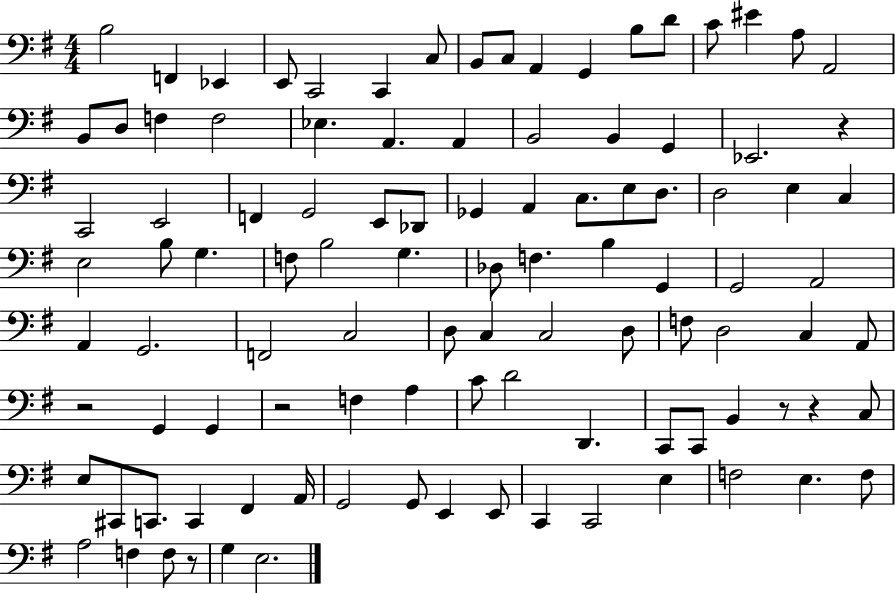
{
  \clef bass
  \numericTimeSignature
  \time 4/4
  \key g \major
  b2 f,4 ees,4 | e,8 c,2 c,4 c8 | b,8 c8 a,4 g,4 b8 d'8 | c'8 eis'4 a8 a,2 | \break b,8 d8 f4 f2 | ees4. a,4. a,4 | b,2 b,4 g,4 | ees,2. r4 | \break c,2 e,2 | f,4 g,2 e,8 des,8 | ges,4 a,4 c8. e8 d8. | d2 e4 c4 | \break e2 b8 g4. | f8 b2 g4. | des8 f4. b4 g,4 | g,2 a,2 | \break a,4 g,2. | f,2 c2 | d8 c4 c2 d8 | f8 d2 c4 a,8 | \break r2 g,4 g,4 | r2 f4 a4 | c'8 d'2 d,4. | c,8 c,8 b,4 r8 r4 c8 | \break e8 cis,8 c,8. c,4 fis,4 a,16 | g,2 g,8 e,4 e,8 | c,4 c,2 e4 | f2 e4. f8 | \break a2 f4 f8 r8 | g4 e2. | \bar "|."
}